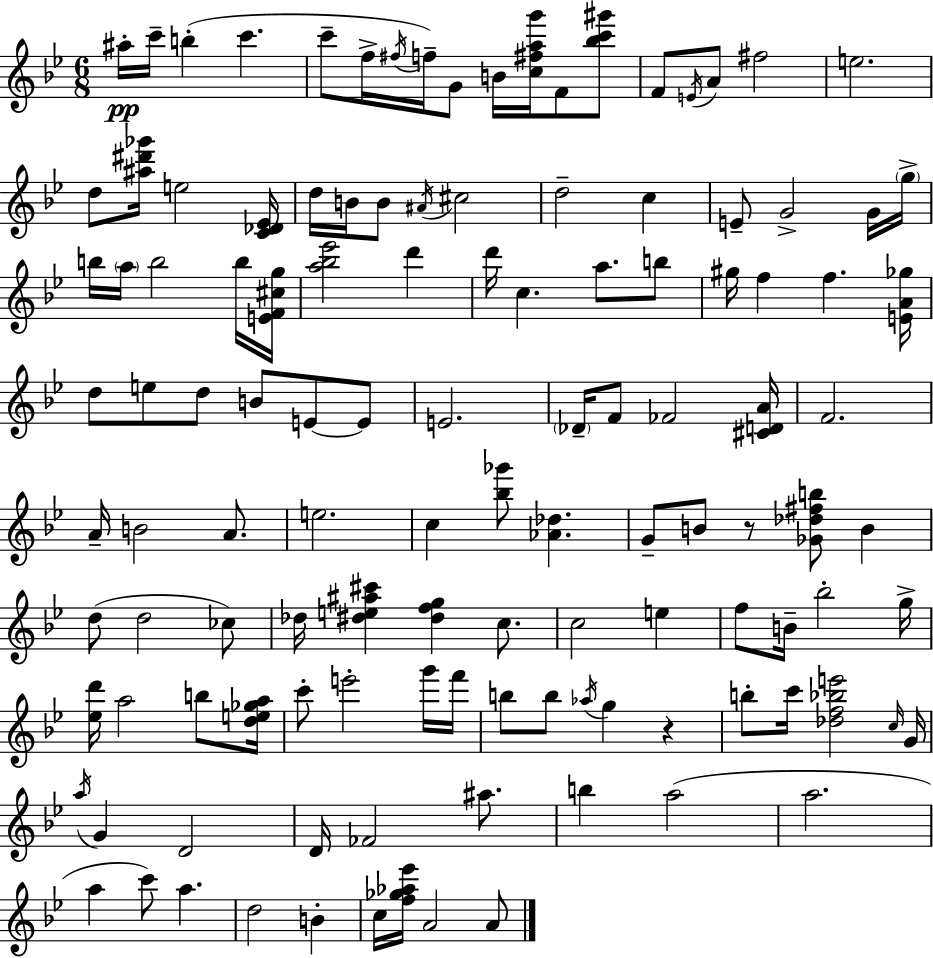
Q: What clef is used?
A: treble